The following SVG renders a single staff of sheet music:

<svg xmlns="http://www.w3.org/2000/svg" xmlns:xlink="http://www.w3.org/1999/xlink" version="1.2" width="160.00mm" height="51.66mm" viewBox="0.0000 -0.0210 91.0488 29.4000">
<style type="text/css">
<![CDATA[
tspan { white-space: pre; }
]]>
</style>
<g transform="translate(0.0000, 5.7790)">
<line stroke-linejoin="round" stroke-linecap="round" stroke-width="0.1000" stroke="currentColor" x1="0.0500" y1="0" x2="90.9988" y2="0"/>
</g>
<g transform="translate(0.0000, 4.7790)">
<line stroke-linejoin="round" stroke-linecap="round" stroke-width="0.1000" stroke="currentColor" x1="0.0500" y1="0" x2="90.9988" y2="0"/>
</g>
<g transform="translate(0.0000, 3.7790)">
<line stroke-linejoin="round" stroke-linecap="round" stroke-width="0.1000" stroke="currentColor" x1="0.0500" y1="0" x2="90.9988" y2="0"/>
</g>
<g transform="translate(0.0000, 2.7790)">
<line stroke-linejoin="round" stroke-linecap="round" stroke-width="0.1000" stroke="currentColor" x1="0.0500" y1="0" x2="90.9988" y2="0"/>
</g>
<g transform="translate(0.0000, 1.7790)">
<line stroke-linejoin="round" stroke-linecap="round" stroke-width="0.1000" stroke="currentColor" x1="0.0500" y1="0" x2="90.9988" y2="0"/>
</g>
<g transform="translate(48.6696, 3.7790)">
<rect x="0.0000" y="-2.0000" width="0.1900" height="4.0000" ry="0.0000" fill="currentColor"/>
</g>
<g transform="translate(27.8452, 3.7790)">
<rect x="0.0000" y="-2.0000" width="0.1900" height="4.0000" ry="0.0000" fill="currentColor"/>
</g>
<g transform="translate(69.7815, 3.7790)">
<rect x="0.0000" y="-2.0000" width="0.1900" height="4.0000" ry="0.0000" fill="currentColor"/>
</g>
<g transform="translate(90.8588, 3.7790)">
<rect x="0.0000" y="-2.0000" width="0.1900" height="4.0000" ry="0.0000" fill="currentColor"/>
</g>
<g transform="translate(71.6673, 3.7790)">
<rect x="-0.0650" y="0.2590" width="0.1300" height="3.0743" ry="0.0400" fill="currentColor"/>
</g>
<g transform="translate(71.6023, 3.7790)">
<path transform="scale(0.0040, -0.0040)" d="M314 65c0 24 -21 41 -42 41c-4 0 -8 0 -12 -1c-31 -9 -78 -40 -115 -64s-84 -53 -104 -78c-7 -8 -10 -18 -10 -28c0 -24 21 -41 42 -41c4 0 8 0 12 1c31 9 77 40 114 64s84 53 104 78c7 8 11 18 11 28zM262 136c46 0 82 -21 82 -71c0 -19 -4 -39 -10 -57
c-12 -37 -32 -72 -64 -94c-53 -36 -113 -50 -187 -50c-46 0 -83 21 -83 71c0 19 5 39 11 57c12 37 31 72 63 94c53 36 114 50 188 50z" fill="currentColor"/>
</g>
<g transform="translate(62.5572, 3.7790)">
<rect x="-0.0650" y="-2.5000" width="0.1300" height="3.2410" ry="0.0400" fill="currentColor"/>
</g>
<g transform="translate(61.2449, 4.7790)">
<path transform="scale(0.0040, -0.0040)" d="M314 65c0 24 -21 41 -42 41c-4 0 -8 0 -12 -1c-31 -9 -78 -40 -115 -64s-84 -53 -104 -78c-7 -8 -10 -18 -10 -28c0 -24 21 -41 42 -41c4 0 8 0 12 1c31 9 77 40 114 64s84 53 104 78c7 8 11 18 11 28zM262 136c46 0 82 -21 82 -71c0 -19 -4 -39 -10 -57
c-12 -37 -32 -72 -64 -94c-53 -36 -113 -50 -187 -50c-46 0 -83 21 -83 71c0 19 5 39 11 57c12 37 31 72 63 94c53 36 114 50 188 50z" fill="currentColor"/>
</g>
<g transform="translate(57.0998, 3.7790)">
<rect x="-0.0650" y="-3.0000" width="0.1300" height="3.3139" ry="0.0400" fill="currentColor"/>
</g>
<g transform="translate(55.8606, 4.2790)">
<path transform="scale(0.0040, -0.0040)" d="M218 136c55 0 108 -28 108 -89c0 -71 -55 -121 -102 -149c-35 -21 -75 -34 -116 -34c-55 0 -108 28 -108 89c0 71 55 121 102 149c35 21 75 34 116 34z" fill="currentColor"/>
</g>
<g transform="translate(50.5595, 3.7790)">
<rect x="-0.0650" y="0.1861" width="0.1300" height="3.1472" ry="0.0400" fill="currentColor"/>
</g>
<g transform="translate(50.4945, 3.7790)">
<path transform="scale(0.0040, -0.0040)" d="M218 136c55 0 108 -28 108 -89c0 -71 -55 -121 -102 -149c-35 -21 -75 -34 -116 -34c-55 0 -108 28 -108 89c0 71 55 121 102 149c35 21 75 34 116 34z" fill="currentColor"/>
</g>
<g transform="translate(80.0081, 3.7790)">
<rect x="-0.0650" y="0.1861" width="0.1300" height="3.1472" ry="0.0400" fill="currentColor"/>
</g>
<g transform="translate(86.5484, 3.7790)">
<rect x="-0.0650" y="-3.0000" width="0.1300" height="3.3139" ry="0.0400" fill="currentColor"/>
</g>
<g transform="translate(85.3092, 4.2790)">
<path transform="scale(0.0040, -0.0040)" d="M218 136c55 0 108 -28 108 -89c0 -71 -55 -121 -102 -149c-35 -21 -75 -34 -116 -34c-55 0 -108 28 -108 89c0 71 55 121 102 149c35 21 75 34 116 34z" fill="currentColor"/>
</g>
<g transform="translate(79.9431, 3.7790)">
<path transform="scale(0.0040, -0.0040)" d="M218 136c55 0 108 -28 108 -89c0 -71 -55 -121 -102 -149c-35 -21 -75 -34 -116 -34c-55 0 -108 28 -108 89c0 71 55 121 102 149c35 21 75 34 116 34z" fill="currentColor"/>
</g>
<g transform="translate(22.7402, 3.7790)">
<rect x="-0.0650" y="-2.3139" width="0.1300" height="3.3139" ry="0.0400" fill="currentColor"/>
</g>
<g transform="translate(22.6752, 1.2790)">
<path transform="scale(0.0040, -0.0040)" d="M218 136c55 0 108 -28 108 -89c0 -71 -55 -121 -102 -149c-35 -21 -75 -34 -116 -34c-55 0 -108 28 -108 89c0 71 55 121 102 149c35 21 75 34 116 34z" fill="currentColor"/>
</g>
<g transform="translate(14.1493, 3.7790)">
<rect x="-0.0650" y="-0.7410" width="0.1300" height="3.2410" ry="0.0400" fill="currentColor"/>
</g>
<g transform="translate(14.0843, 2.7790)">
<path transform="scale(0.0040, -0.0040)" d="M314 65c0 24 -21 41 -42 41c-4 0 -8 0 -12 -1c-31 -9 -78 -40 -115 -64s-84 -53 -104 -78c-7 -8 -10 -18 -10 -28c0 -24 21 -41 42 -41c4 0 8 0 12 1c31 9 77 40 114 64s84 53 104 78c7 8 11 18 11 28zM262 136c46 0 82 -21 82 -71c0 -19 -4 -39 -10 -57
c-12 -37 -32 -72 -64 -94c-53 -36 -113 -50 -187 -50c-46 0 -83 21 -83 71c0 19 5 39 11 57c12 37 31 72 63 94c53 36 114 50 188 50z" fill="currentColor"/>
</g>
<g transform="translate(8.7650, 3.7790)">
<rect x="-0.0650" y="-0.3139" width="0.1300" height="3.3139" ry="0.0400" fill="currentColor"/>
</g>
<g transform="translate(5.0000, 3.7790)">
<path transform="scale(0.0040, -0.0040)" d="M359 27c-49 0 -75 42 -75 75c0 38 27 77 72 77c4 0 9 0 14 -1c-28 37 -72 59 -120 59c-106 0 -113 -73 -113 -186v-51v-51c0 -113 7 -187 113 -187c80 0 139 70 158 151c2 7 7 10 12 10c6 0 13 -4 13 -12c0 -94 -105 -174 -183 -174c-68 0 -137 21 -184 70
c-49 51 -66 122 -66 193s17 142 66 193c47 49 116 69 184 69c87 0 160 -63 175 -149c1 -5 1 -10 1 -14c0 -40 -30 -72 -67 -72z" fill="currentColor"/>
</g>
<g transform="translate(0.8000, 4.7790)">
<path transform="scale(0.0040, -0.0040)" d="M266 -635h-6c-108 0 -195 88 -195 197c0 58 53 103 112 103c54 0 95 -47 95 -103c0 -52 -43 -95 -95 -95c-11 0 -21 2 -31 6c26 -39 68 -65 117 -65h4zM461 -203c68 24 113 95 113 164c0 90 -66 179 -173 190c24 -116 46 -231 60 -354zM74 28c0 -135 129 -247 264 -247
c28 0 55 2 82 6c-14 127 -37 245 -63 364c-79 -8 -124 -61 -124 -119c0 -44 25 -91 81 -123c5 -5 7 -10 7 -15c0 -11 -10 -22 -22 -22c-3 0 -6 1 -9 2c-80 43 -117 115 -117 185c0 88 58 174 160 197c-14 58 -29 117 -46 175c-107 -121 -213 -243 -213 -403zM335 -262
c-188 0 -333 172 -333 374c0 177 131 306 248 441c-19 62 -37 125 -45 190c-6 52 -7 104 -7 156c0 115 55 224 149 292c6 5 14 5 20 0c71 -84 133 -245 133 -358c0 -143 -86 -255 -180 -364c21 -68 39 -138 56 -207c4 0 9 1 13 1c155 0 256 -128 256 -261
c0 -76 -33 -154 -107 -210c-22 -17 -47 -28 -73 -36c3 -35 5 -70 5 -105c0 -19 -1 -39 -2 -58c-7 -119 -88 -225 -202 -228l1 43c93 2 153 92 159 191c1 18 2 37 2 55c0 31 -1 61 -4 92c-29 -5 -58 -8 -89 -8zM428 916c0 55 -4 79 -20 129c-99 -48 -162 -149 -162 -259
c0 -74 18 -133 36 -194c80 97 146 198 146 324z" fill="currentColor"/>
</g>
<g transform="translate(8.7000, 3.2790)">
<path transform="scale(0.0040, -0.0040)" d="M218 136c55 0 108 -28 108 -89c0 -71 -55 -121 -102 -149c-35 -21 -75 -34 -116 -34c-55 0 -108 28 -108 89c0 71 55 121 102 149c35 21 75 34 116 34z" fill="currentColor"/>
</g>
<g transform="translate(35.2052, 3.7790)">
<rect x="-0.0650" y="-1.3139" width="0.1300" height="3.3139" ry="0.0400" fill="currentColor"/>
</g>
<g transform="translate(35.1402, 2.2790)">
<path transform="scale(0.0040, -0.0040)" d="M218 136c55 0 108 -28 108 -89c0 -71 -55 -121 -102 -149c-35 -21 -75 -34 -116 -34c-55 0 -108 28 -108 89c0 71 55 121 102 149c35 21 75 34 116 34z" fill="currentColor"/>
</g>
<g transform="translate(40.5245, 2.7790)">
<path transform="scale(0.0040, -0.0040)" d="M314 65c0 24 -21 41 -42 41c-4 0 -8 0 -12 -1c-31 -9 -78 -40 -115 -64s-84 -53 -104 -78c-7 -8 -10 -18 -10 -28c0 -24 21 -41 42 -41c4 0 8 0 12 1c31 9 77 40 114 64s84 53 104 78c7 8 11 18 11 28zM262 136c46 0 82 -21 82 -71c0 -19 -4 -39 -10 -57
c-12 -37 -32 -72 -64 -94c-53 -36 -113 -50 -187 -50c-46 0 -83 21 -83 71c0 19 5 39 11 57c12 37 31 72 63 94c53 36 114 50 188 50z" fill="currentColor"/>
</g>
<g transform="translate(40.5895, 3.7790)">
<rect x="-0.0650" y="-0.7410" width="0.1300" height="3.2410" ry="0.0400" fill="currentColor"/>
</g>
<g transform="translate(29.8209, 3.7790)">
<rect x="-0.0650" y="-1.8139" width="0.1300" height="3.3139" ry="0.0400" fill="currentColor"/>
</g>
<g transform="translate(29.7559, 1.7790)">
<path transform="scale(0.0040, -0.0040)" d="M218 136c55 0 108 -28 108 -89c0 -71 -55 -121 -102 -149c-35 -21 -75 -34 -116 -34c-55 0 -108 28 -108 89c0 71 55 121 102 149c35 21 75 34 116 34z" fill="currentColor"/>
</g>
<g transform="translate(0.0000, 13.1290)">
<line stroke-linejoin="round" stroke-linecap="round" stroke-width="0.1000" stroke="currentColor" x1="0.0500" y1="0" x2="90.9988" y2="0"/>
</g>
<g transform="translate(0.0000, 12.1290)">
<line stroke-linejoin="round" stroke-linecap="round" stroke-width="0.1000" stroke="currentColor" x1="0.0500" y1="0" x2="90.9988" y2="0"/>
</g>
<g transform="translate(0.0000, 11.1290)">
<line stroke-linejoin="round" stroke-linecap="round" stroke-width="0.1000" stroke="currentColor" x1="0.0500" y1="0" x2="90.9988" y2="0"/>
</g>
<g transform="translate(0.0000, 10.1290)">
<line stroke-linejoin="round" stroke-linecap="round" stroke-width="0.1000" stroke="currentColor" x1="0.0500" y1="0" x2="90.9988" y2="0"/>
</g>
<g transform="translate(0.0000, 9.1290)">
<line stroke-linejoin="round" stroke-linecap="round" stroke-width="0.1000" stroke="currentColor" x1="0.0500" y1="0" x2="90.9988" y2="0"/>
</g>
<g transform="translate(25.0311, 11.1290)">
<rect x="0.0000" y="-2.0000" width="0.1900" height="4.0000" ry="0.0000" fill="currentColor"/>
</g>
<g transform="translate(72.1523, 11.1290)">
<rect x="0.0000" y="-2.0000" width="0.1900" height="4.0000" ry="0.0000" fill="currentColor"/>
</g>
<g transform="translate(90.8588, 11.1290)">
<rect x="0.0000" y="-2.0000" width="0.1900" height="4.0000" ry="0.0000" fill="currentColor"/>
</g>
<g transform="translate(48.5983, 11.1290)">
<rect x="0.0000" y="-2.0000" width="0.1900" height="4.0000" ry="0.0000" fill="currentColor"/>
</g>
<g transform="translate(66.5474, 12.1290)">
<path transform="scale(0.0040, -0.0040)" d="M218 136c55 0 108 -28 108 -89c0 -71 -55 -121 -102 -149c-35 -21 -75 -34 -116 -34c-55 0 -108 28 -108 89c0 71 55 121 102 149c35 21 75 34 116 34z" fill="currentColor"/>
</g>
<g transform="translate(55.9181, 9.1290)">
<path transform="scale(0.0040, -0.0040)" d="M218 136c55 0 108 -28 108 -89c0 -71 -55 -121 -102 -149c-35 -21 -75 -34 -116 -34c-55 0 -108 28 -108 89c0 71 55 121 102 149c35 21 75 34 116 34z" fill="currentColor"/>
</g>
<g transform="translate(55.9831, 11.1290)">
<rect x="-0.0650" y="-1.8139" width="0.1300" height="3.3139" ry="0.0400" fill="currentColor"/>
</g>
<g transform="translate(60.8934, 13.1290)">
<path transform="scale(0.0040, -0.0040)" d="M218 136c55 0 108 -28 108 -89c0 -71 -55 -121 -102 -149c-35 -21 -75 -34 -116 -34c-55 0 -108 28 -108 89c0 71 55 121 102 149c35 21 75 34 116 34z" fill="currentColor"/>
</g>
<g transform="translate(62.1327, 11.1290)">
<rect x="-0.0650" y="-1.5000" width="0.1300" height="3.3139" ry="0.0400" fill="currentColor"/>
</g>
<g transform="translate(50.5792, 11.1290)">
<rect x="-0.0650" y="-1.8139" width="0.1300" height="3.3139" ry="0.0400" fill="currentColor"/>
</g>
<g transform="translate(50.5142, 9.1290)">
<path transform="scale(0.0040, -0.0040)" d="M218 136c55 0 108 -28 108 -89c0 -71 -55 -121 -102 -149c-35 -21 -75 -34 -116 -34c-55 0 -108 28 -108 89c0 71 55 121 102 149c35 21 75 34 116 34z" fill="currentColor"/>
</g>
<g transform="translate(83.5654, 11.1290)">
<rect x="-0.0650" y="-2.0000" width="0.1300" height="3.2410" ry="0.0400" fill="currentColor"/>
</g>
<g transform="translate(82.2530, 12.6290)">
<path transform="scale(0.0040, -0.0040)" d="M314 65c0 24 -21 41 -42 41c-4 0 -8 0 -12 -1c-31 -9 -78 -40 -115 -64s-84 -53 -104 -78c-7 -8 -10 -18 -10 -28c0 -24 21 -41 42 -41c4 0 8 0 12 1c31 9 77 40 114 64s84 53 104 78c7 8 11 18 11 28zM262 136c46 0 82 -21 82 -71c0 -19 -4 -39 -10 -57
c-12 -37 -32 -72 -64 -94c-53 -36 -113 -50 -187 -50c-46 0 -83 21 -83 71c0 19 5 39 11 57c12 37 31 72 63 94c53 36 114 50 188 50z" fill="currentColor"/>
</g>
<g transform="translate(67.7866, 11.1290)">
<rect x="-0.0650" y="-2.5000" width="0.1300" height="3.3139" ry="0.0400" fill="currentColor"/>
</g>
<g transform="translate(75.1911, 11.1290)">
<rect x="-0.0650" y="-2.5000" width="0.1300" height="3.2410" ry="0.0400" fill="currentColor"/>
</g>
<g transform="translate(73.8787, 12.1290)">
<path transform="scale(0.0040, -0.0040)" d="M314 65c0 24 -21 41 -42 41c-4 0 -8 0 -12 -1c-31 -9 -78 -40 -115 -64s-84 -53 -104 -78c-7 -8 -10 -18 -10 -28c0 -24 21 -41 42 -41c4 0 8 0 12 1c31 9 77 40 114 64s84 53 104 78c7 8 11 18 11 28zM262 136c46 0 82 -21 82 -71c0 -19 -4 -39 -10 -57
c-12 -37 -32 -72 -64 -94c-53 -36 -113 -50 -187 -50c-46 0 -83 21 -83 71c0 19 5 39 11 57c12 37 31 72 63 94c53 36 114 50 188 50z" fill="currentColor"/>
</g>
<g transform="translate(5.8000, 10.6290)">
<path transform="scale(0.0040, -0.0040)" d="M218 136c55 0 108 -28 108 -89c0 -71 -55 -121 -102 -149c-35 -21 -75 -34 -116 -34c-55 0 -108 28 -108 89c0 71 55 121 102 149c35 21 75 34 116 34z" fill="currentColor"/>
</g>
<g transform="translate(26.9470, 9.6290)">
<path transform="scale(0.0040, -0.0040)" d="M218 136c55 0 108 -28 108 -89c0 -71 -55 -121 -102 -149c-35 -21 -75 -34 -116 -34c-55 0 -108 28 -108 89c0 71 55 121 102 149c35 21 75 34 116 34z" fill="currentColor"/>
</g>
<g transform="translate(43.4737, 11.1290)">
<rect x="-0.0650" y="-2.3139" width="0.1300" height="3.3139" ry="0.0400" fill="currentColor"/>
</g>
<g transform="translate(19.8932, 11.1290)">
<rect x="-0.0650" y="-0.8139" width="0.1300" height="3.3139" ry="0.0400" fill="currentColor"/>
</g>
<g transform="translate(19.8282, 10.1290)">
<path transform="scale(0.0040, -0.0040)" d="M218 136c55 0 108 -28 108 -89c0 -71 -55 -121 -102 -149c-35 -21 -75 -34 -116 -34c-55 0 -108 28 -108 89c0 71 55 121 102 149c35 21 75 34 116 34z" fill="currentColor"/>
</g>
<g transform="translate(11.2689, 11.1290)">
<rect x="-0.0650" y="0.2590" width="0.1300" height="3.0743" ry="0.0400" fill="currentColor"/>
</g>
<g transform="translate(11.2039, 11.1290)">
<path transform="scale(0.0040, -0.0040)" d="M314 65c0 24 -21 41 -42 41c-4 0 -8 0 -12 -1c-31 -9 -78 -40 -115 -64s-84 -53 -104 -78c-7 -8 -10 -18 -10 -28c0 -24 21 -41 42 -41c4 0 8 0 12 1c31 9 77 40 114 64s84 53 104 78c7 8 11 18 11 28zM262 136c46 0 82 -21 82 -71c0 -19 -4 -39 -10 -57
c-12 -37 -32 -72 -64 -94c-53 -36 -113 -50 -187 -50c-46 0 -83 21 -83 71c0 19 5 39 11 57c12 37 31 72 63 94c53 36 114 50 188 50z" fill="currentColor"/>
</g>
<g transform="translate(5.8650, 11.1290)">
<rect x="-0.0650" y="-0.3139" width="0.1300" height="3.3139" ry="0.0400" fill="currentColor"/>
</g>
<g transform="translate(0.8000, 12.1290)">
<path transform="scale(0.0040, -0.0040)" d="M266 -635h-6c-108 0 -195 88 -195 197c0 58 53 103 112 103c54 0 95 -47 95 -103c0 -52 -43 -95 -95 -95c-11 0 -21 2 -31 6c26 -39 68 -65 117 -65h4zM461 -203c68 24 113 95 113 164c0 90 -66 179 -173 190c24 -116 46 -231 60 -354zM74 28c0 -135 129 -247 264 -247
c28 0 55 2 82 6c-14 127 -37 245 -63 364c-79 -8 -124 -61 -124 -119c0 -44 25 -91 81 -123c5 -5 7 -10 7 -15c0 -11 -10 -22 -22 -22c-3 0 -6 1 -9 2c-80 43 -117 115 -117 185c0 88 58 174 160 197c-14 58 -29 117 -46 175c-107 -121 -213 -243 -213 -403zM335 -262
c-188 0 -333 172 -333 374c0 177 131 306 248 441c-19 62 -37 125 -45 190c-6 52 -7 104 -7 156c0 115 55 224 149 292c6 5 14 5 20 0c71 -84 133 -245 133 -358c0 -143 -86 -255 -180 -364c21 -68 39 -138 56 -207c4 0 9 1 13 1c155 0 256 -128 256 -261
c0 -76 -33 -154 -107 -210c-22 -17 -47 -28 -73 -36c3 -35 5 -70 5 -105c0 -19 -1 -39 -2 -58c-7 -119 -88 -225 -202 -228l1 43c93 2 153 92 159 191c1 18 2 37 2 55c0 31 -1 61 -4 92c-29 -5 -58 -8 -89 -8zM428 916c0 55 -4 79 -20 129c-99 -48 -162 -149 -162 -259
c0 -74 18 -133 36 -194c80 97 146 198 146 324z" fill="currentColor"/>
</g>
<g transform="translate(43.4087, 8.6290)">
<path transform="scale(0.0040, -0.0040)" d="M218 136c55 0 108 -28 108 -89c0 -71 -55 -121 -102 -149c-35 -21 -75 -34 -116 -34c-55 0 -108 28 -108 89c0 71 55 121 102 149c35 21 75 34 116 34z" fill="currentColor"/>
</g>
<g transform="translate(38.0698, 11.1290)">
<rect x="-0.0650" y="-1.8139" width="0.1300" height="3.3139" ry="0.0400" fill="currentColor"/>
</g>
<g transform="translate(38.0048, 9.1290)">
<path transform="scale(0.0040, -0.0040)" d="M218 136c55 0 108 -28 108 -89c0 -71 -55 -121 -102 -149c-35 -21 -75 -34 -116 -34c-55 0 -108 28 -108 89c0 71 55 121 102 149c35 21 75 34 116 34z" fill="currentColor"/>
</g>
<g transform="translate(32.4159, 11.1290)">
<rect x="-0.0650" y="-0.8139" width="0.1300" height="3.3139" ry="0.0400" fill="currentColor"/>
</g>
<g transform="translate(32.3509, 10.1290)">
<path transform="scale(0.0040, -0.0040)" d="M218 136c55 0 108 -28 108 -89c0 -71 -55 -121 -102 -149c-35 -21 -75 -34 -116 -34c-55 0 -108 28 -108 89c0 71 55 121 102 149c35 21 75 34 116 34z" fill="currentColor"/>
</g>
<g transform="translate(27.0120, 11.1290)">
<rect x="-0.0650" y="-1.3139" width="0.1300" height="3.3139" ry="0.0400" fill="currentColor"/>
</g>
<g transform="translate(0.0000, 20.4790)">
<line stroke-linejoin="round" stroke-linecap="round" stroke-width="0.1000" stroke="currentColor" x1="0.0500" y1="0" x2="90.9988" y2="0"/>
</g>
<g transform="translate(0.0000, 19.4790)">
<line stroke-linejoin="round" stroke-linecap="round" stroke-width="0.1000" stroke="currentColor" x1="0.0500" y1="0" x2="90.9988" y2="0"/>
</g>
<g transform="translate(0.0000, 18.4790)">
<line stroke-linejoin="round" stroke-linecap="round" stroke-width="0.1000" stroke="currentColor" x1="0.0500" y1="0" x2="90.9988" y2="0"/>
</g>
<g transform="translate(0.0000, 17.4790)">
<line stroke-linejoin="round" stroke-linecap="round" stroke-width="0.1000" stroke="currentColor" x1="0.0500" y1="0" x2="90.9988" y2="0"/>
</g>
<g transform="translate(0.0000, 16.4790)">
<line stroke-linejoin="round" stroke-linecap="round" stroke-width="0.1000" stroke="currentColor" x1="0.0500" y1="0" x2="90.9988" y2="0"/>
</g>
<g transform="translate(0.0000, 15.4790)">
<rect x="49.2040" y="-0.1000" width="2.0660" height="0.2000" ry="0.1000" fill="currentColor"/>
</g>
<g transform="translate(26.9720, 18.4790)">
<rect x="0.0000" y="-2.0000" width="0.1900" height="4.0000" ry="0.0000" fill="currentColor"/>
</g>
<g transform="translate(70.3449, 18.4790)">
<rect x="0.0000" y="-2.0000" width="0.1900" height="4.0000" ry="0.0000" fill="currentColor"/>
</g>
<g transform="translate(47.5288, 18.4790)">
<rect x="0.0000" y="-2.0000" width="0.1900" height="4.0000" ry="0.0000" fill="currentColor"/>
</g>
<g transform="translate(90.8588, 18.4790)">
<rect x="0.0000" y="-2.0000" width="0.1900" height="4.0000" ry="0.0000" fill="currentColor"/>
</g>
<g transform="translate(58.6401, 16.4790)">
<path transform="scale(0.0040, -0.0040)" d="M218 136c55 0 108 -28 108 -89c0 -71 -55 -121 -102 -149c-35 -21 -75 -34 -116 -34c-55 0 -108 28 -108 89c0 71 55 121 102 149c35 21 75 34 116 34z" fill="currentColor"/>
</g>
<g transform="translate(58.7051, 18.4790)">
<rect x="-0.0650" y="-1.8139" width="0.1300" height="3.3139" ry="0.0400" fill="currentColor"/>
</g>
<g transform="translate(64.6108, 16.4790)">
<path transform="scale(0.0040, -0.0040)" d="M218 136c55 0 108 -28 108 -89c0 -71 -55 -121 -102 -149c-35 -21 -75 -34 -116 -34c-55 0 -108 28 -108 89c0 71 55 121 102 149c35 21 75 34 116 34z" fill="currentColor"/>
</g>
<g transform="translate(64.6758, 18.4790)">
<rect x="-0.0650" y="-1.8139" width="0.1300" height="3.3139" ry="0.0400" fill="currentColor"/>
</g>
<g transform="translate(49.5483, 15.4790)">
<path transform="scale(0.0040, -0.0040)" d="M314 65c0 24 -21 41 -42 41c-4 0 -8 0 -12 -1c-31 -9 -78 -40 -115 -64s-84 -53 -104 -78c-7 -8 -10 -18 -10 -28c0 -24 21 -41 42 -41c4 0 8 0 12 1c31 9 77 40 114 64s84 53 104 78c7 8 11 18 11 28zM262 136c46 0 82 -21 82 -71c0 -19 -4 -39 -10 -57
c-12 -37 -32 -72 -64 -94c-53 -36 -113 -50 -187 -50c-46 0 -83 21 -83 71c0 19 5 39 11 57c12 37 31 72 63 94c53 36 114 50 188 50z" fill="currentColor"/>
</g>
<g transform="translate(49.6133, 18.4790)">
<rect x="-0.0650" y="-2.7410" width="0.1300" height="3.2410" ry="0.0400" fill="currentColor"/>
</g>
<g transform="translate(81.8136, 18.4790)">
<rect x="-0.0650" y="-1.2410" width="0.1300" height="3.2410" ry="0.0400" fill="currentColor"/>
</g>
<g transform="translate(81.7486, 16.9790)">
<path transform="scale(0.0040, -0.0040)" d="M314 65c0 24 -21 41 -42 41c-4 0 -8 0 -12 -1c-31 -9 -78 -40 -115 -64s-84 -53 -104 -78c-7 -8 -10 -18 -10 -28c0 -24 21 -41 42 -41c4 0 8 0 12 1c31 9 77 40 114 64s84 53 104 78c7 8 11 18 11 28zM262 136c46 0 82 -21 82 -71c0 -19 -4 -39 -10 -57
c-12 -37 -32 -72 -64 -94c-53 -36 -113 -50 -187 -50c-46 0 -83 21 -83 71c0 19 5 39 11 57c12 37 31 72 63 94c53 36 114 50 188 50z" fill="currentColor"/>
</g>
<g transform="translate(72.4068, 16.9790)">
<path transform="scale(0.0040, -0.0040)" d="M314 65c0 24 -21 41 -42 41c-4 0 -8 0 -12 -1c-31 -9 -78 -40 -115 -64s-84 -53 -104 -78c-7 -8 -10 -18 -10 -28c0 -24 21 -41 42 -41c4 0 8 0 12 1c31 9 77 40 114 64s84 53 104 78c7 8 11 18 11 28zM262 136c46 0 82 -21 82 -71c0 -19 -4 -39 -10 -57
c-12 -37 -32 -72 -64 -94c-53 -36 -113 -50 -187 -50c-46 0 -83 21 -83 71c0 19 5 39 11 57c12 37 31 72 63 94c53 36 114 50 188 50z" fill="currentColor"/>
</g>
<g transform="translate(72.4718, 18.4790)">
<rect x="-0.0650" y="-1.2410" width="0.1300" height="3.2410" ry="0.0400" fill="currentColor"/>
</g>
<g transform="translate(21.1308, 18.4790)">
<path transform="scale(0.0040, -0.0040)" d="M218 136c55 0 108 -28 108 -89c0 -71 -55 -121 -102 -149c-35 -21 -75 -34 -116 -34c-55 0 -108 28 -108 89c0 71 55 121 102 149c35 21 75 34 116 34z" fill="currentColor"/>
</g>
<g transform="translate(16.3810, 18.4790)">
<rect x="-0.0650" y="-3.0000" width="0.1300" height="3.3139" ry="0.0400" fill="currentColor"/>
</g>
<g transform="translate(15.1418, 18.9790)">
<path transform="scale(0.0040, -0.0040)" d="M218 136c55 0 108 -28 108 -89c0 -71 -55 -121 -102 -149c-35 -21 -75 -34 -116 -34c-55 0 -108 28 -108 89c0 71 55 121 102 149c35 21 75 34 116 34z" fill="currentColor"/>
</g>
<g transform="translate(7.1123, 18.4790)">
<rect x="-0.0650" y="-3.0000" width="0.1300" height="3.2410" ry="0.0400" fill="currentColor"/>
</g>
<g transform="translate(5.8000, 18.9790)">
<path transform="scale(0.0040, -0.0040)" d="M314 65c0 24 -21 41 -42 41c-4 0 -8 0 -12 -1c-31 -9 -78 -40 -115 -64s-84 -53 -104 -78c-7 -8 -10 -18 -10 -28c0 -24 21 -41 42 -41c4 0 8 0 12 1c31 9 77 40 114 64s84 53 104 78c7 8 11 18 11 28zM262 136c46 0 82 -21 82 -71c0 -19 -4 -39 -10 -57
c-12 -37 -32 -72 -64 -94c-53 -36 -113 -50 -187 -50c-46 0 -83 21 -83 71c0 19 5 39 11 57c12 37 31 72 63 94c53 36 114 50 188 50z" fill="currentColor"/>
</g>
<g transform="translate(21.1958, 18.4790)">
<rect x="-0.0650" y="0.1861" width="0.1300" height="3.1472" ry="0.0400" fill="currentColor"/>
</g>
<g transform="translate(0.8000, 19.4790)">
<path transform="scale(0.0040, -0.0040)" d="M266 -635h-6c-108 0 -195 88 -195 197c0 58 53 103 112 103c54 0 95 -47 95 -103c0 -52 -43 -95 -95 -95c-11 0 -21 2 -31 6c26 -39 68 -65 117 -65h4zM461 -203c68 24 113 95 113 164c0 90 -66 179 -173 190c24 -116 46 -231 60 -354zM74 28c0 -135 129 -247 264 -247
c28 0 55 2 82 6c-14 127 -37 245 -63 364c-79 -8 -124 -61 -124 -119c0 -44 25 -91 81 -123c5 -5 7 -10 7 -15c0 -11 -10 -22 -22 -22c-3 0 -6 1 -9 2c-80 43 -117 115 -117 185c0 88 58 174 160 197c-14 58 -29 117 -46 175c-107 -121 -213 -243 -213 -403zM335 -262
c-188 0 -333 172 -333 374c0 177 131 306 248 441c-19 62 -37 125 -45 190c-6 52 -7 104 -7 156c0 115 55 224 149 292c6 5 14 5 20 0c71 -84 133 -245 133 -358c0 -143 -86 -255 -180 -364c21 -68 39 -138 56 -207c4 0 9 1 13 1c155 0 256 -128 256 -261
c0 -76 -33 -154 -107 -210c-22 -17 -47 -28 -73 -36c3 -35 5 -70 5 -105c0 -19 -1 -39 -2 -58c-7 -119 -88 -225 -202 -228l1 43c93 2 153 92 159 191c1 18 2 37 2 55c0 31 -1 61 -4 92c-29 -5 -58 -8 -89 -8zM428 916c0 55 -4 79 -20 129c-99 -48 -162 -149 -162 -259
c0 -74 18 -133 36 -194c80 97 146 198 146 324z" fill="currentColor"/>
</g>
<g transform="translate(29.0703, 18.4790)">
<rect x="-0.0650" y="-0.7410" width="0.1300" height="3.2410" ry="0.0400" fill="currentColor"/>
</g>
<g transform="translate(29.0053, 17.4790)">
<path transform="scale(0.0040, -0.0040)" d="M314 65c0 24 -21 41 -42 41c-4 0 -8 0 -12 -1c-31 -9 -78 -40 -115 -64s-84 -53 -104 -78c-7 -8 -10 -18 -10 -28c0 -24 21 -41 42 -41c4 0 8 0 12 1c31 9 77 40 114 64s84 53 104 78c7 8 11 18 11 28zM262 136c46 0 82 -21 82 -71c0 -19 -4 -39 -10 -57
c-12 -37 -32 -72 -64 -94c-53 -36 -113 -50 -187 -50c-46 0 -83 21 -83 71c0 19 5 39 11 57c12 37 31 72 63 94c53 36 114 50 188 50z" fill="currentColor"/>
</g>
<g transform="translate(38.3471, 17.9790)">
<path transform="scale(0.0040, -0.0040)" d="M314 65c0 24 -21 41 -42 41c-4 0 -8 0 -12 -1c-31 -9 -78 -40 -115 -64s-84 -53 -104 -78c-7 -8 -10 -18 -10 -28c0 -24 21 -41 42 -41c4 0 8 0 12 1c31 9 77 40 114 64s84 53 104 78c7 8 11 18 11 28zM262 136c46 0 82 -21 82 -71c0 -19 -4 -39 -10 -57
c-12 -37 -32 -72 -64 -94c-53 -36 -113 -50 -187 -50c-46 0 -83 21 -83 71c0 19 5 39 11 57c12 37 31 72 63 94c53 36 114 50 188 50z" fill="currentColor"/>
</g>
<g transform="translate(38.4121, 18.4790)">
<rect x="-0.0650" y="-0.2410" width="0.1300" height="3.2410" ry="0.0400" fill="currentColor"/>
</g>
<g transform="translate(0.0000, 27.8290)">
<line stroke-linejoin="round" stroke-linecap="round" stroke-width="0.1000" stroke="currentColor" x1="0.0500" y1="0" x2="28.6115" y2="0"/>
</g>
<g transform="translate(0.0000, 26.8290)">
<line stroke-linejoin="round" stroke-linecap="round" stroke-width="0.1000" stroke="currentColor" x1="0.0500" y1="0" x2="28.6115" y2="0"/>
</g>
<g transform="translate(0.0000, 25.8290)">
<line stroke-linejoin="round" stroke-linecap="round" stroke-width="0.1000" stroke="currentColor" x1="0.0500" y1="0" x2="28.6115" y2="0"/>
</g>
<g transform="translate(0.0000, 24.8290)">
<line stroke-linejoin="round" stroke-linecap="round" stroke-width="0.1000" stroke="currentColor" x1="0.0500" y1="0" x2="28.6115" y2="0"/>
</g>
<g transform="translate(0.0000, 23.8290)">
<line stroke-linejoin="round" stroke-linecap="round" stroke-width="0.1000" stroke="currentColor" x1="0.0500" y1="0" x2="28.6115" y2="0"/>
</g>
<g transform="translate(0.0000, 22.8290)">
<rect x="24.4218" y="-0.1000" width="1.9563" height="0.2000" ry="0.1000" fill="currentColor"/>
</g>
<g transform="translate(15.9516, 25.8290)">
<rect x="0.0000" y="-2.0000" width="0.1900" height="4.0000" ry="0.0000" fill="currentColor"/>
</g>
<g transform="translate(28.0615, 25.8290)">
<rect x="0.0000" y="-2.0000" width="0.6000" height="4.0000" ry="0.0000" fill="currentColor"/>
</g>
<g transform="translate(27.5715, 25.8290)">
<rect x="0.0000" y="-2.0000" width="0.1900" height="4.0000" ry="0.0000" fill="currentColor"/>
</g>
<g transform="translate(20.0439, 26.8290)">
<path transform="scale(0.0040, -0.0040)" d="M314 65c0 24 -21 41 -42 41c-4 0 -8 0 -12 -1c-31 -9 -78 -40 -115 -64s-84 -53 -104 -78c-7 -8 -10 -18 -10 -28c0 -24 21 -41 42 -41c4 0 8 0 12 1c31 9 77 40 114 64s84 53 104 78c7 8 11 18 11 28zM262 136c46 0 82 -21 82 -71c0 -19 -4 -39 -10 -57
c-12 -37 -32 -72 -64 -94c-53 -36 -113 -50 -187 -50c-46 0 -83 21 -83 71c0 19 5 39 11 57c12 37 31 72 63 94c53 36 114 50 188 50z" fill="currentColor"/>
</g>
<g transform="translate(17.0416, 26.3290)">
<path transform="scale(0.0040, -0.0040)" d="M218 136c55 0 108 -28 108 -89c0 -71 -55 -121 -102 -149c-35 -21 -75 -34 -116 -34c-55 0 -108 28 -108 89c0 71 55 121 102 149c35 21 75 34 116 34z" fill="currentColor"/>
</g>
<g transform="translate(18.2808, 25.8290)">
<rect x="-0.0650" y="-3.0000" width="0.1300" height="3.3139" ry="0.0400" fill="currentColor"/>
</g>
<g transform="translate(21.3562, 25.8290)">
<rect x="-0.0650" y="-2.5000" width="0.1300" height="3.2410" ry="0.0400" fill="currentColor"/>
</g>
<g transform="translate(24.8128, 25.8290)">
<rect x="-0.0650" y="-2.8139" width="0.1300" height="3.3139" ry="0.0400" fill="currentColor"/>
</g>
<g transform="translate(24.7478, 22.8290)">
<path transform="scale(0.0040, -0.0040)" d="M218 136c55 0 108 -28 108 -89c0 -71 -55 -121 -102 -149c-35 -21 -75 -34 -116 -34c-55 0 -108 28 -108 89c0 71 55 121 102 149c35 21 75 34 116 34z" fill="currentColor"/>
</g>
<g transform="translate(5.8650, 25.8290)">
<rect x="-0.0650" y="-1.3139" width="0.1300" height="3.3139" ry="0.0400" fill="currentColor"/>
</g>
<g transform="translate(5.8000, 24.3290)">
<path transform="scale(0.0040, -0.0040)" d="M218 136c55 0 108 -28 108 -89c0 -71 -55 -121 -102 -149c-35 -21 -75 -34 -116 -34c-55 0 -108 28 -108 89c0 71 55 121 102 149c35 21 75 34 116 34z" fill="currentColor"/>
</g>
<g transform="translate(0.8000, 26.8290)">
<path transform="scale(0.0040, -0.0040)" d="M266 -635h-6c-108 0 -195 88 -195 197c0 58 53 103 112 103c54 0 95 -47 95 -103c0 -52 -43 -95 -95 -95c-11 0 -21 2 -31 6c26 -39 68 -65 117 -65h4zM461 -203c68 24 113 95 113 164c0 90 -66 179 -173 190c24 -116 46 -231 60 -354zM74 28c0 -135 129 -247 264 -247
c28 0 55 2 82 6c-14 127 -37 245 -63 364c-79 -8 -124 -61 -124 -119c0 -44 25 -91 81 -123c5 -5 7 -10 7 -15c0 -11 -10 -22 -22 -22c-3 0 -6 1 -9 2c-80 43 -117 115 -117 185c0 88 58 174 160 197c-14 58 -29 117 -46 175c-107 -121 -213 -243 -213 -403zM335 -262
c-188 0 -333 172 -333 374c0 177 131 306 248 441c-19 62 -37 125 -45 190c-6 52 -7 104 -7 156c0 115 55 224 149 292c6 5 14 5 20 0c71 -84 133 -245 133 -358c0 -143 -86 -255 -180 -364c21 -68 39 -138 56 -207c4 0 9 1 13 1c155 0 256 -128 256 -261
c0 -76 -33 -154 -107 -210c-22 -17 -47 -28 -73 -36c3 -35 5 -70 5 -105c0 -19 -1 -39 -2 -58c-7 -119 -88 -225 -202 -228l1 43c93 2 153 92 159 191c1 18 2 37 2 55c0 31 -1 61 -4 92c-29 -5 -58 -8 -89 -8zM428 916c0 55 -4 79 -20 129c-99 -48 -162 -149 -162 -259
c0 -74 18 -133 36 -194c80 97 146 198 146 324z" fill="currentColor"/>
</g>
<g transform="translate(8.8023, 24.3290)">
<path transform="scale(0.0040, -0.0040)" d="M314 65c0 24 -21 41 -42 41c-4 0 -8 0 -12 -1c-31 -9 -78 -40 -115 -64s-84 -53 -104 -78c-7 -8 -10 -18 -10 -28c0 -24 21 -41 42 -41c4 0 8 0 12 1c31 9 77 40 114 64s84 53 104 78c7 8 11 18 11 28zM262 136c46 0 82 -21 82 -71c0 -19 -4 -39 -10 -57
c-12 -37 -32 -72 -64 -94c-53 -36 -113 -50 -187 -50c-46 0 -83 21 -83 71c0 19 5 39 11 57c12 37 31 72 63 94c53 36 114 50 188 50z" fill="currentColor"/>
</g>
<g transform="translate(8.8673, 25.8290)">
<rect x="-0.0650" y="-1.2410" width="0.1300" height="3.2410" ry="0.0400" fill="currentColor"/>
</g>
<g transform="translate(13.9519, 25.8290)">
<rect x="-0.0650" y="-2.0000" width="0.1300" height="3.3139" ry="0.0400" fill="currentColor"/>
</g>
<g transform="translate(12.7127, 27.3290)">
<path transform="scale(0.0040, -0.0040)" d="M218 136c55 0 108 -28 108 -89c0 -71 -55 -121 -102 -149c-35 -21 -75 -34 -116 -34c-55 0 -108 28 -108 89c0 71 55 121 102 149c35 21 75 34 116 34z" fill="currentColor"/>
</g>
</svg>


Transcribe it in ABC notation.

X:1
T:
M:C
L:1/8
K:C
c2 d4 g2 | f2 e2 d4 | B2 A2 G4 | B4 B2 A2 |
c2 B4 d2 | e2 d2 f2 g2 | f2 f2 E2 G2 | G4 F4 |
A4 A2 B2 | d4 c4 | a4 f2 f2 | e4 e4 |
e2 e4 F2 | A2 G4 a2 |]